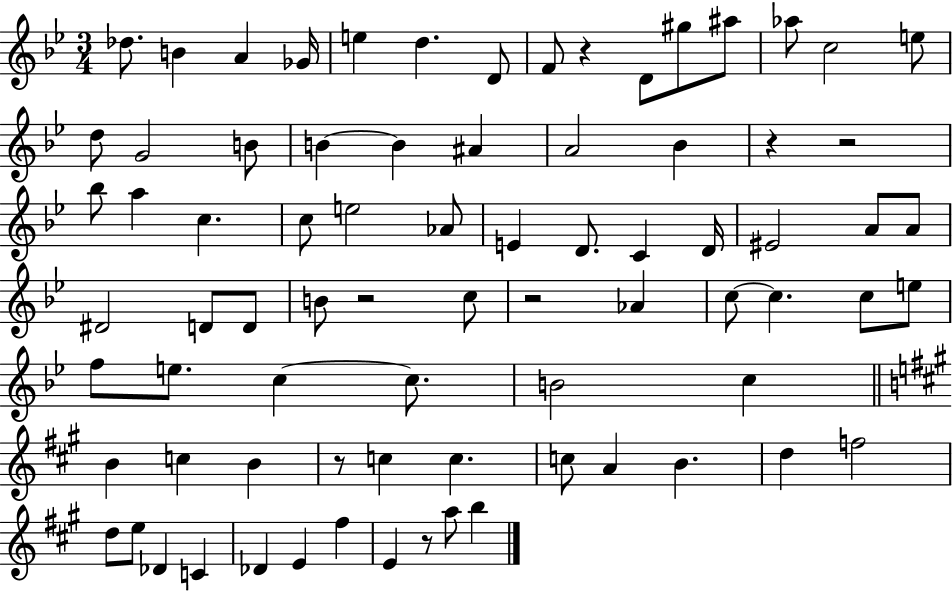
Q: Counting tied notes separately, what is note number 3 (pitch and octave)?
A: A4